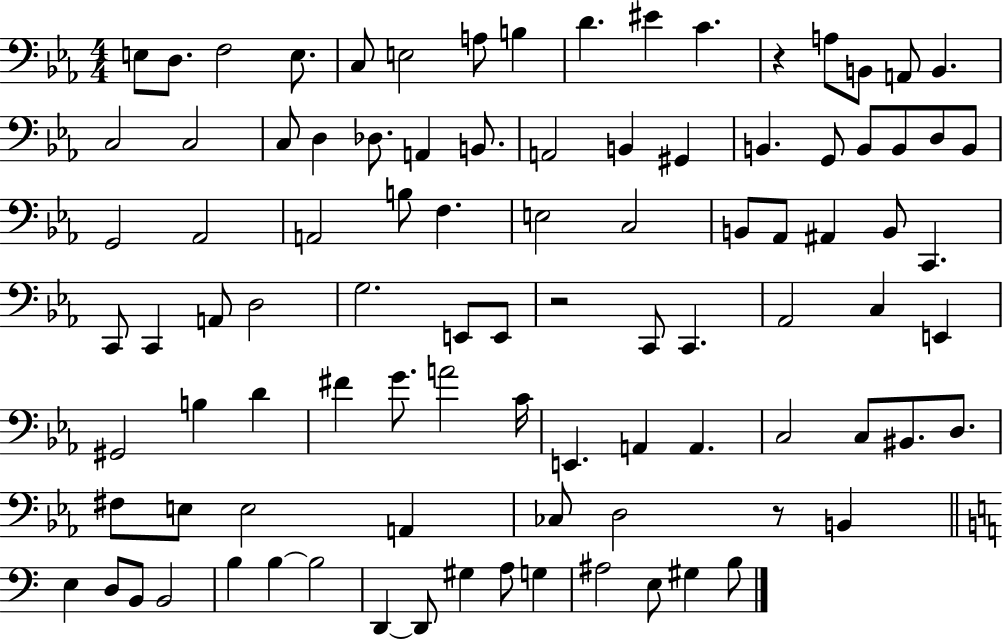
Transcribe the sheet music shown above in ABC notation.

X:1
T:
M:4/4
L:1/8
K:Eb clef=bass
=E, D,3/2 F,4 =E,3/2 | C, =E,4 =A, =B,2 | D3 ^E2 C3 | z2 =A, =B,, =A,, =B,,3 |
C,4 C,4 | C, D,2 _D,3/2 =A,,2 =B,,3/2 | =A,,4 =B,,2 ^G,,2 | =B,,3 G,, =B,, =B,, D, =B,, |
G,,4 A,,4 | =A,,4 =B, F,3 | =E,4 C,4 | =B,, A,, ^A,,2 =B,, C,,3 |
C,, C,,2 =A,, D,4 | G,6 =E,, =E,, | z4 C,, C,,3 | A,,4 C,2 =E,,2 |
^G,,4 =B,2 D2 | ^F2 G3/2 =A4 C/2 | =E,,3 =A,,2 =A,,3 | C,4 C, ^B,,3/2 D,3/2 |
^F, =E, =E,4 =A,,2 | _C, D,4 z =B,,2 ||
K:C clef=bass
E,2 D, B,, B,,4 | B,2 B,2- B,4 | D,,2- D,, ^G,2 A, =G,2 | ^A,4 E, ^G,2 B, |]